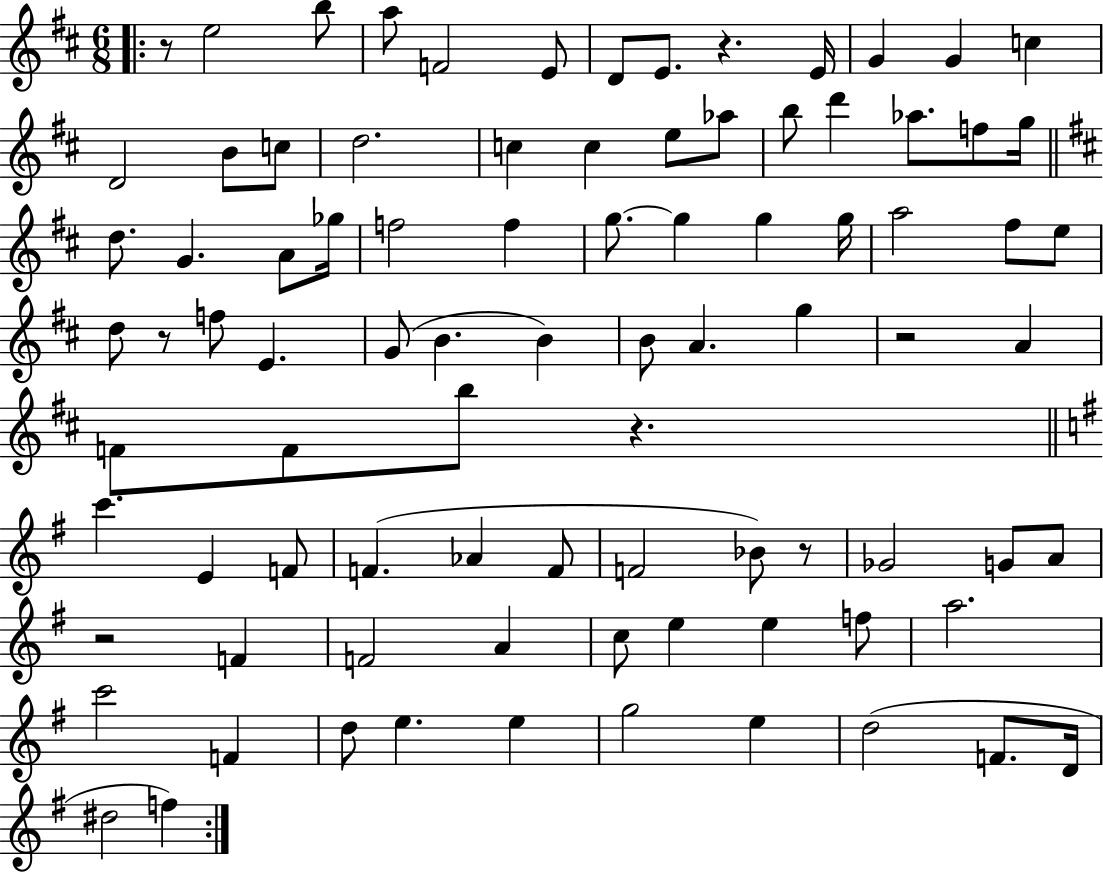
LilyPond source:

{
  \clef treble
  \numericTimeSignature
  \time 6/8
  \key d \major
  \repeat volta 2 { \bar ".|:" r8 e''2 b''8 | a''8 f'2 e'8 | d'8 e'8. r4. e'16 | g'4 g'4 c''4 | \break d'2 b'8 c''8 | d''2. | c''4 c''4 e''8 aes''8 | b''8 d'''4 aes''8. f''8 g''16 | \break \bar "||" \break \key d \major d''8. g'4. a'8 ges''16 | f''2 f''4 | g''8.~ g''4 g''4 g''16 | a''2 fis''8 e''8 | \break d''8 r8 f''8 e'4. | g'8( b'4. b'4) | b'8 a'4. g''4 | r2 a'4 | \break f'8 f'8 b''8 r4. | \bar "||" \break \key g \major c'''4. e'4 f'8 | f'4.( aes'4 f'8 | f'2 bes'8) r8 | ges'2 g'8 a'8 | \break r2 f'4 | f'2 a'4 | c''8 e''4 e''4 f''8 | a''2. | \break c'''2 f'4 | d''8 e''4. e''4 | g''2 e''4 | d''2( f'8. d'16 | \break dis''2 f''4) | }
}